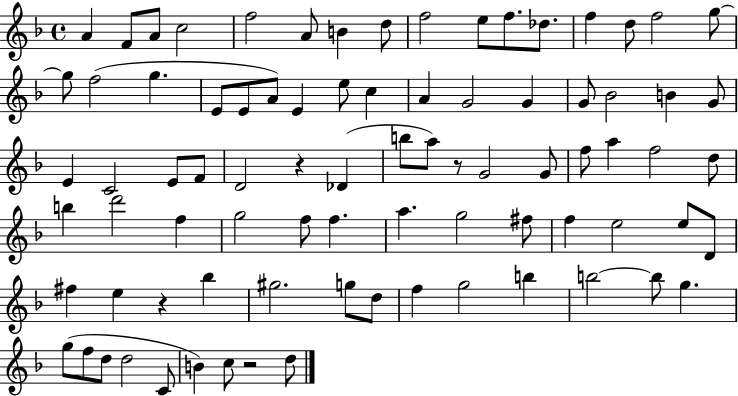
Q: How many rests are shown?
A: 4